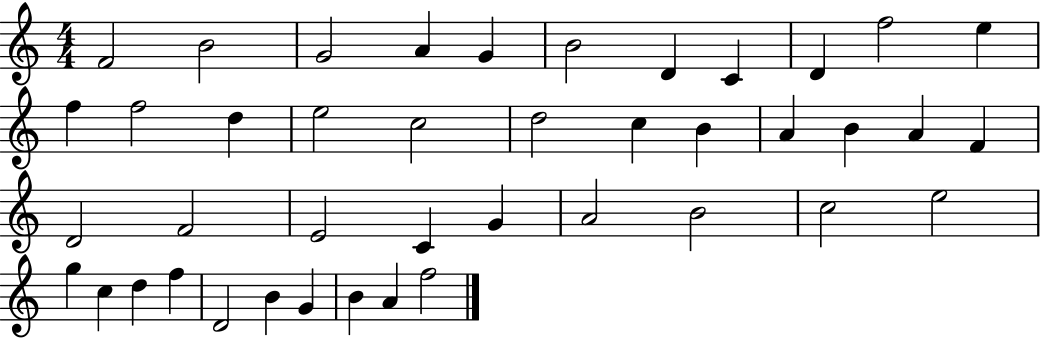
F4/h B4/h G4/h A4/q G4/q B4/h D4/q C4/q D4/q F5/h E5/q F5/q F5/h D5/q E5/h C5/h D5/h C5/q B4/q A4/q B4/q A4/q F4/q D4/h F4/h E4/h C4/q G4/q A4/h B4/h C5/h E5/h G5/q C5/q D5/q F5/q D4/h B4/q G4/q B4/q A4/q F5/h